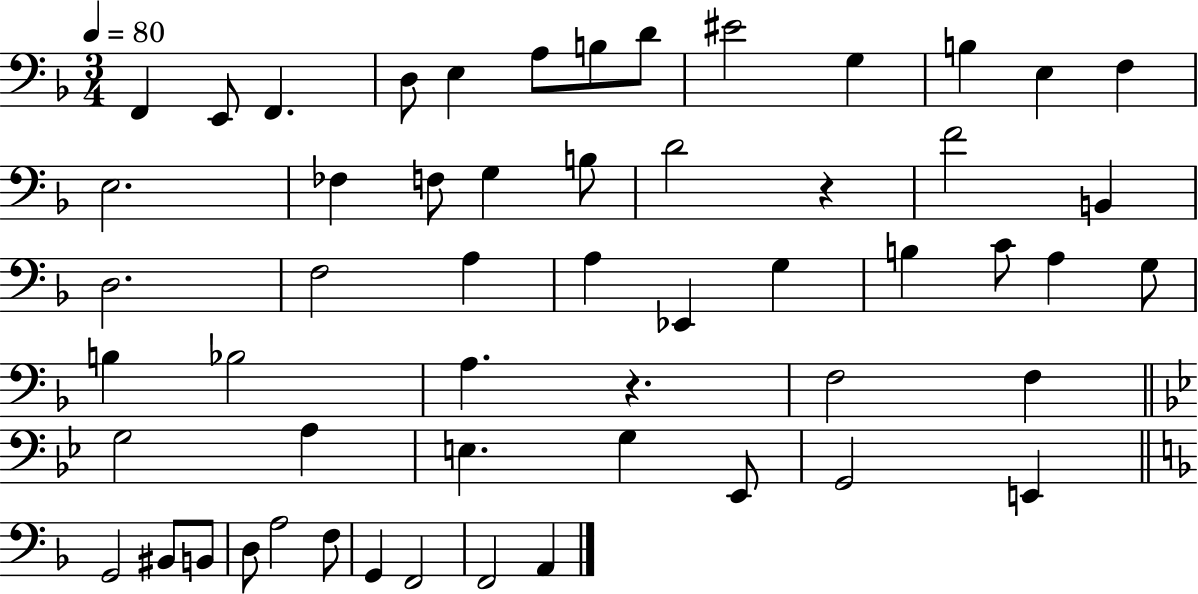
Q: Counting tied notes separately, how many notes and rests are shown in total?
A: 55